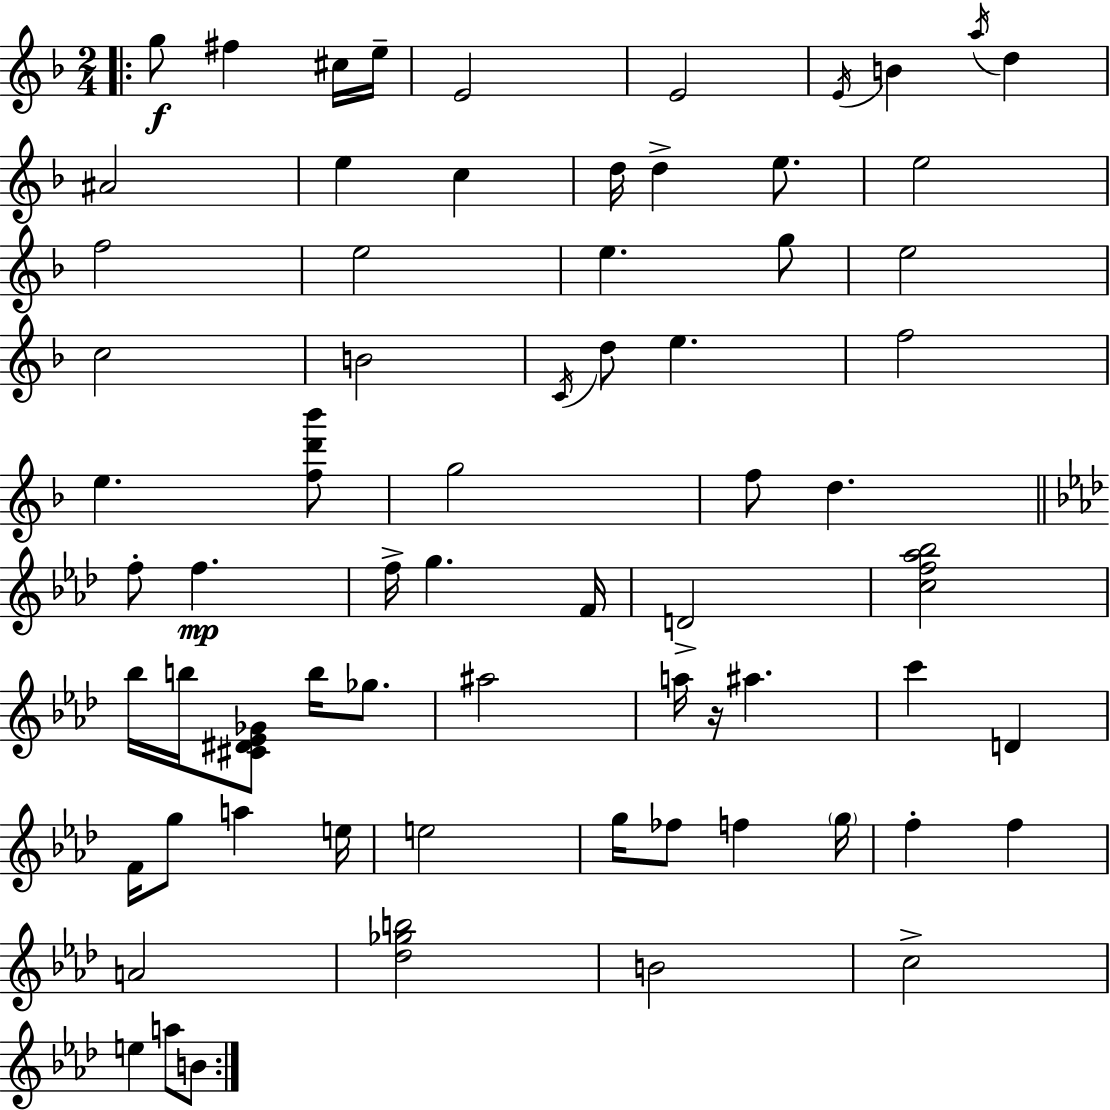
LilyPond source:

{
  \clef treble
  \numericTimeSignature
  \time 2/4
  \key d \minor
  \repeat volta 2 { \bar ".|:" g''8\f fis''4 cis''16 e''16-- | e'2 | e'2 | \acciaccatura { e'16 } b'4 \acciaccatura { a''16 } d''4 | \break ais'2 | e''4 c''4 | d''16 d''4-> e''8. | e''2 | \break f''2 | e''2 | e''4. g''8 | e''2 | \break c''2 | b'2 | \acciaccatura { c'16 } d''8 e''4. | f''2 | \break e''4. <f'' d''' bes'''>8 | g''2 | f''8 d''4. | \bar "||" \break \key aes \major f''8-. f''4.\mp | f''16-> g''4. f'16 | d'2-> | <c'' f'' aes'' bes''>2 | \break bes''16 b''16 <cis' dis' ees' ges'>8 b''16 ges''8. | ais''2 | a''16 r16 ais''4. | c'''4 d'4 | \break f'16 g''8 a''4 e''16 | e''2 | g''16 fes''8 f''4 \parenthesize g''16 | f''4-. f''4 | \break a'2 | <des'' ges'' b''>2 | b'2 | c''2-> | \break e''4 a''8 b'8 | }
}